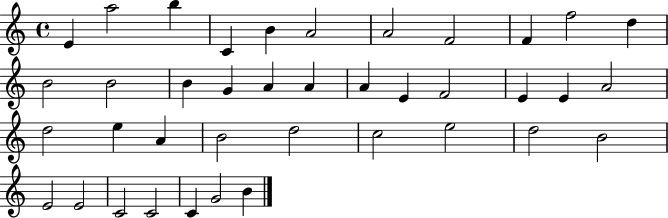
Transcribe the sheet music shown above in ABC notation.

X:1
T:
M:C
L:1/8
K:C
E2 a4 b2 | C2 B2 A4 | A4 F4 | F2 f4 d2 |
B4 B4 | B2 G2 A2 A2 | A2 E2 F4 | E2 E2 A4 |
d4 e2 A2 | B4 d4 | c4 e4 | d4 B4 |
E4 E4 | C4 C4 | C2 G4 B2 |]